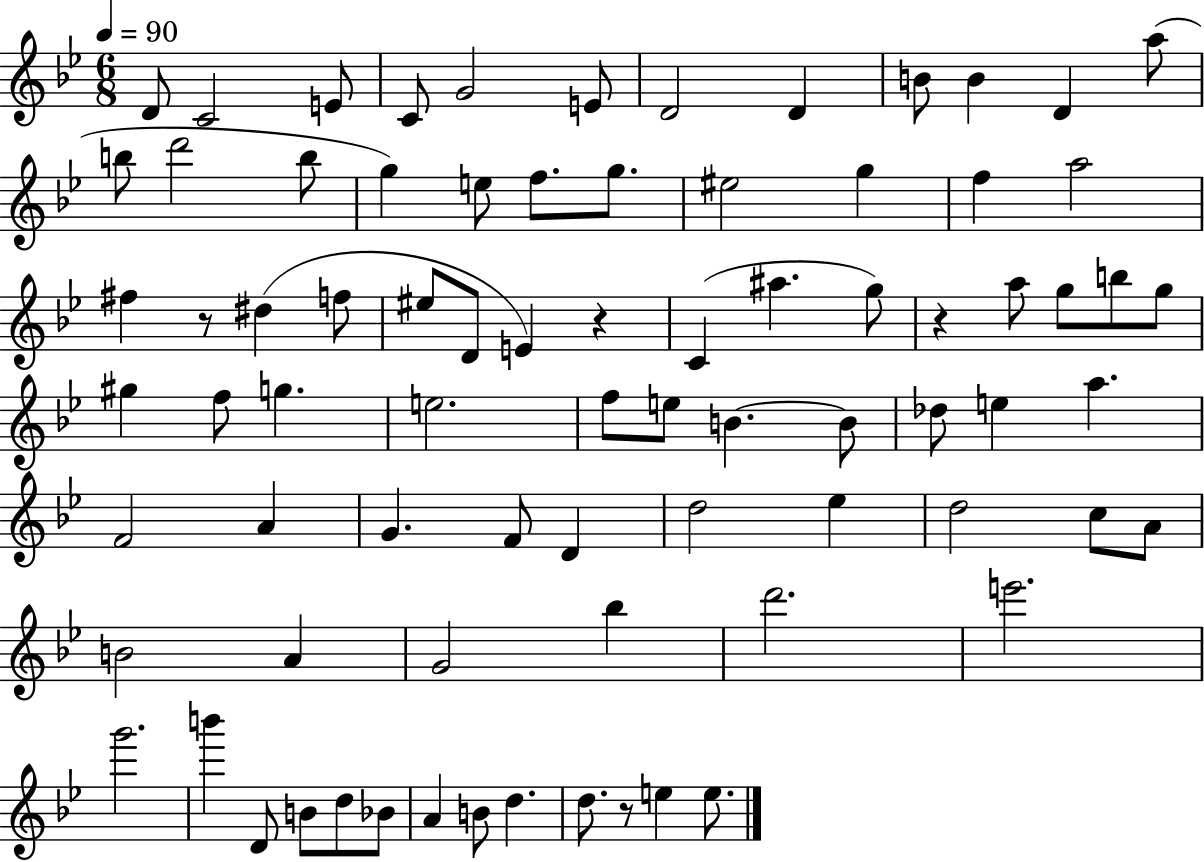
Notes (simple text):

D4/e C4/h E4/e C4/e G4/h E4/e D4/h D4/q B4/e B4/q D4/q A5/e B5/e D6/h B5/e G5/q E5/e F5/e. G5/e. E#5/h G5/q F5/q A5/h F#5/q R/e D#5/q F5/e E#5/e D4/e E4/q R/q C4/q A#5/q. G5/e R/q A5/e G5/e B5/e G5/e G#5/q F5/e G5/q. E5/h. F5/e E5/e B4/q. B4/e Db5/e E5/q A5/q. F4/h A4/q G4/q. F4/e D4/q D5/h Eb5/q D5/h C5/e A4/e B4/h A4/q G4/h Bb5/q D6/h. E6/h. G6/h. B6/q D4/e B4/e D5/e Bb4/e A4/q B4/e D5/q. D5/e. R/e E5/q E5/e.